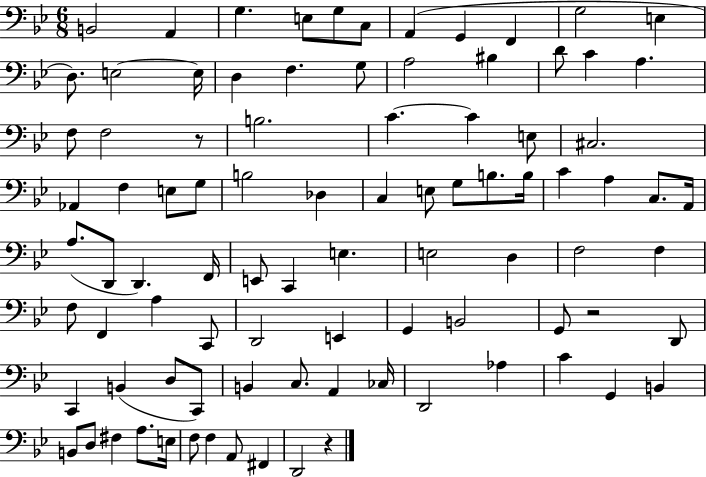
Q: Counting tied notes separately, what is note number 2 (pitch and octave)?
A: A2